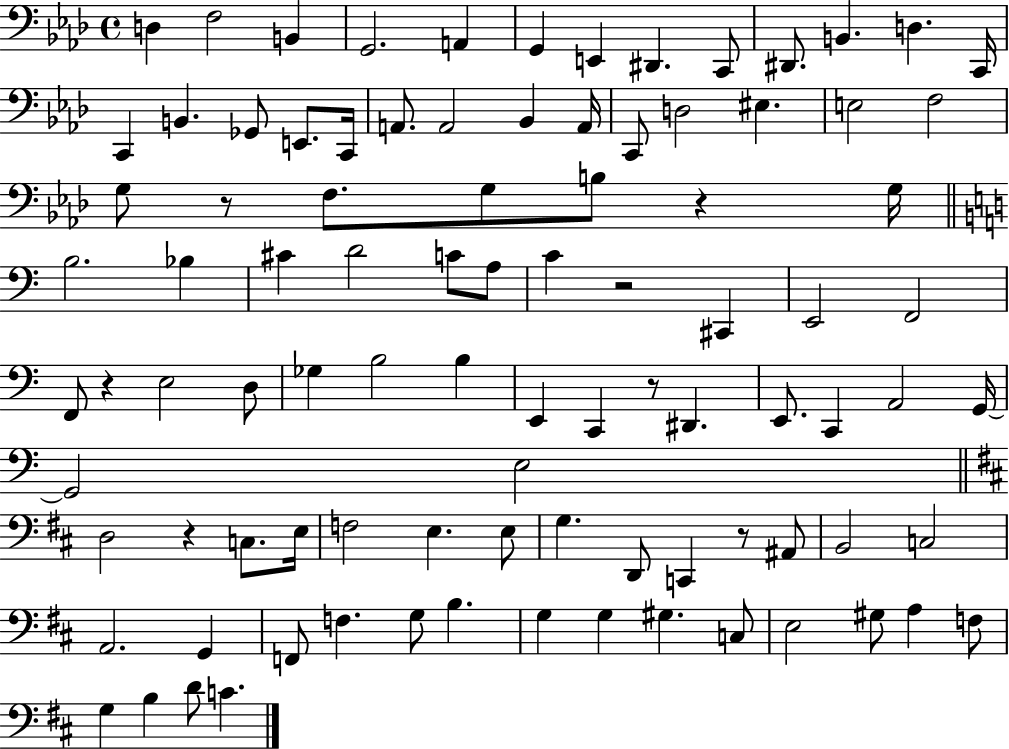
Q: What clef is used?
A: bass